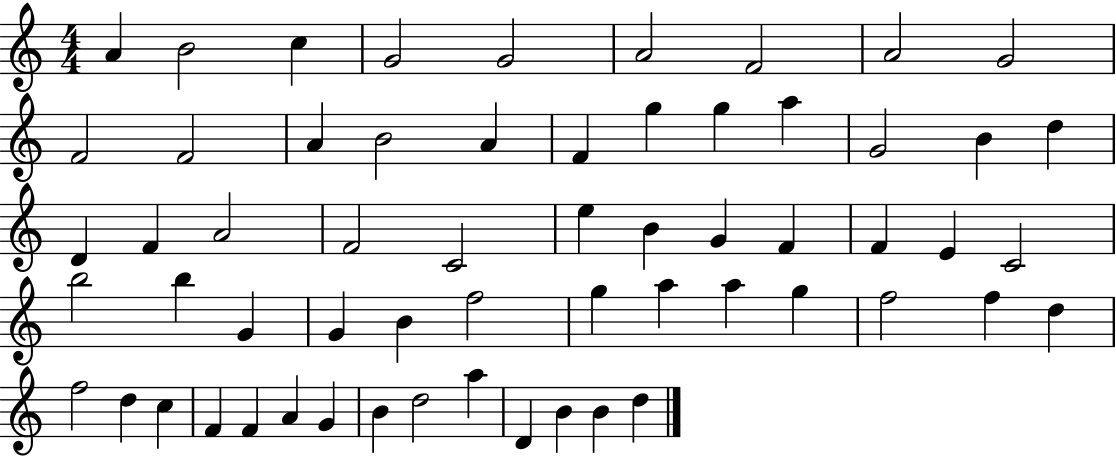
{
  \clef treble
  \numericTimeSignature
  \time 4/4
  \key c \major
  a'4 b'2 c''4 | g'2 g'2 | a'2 f'2 | a'2 g'2 | \break f'2 f'2 | a'4 b'2 a'4 | f'4 g''4 g''4 a''4 | g'2 b'4 d''4 | \break d'4 f'4 a'2 | f'2 c'2 | e''4 b'4 g'4 f'4 | f'4 e'4 c'2 | \break b''2 b''4 g'4 | g'4 b'4 f''2 | g''4 a''4 a''4 g''4 | f''2 f''4 d''4 | \break f''2 d''4 c''4 | f'4 f'4 a'4 g'4 | b'4 d''2 a''4 | d'4 b'4 b'4 d''4 | \break \bar "|."
}